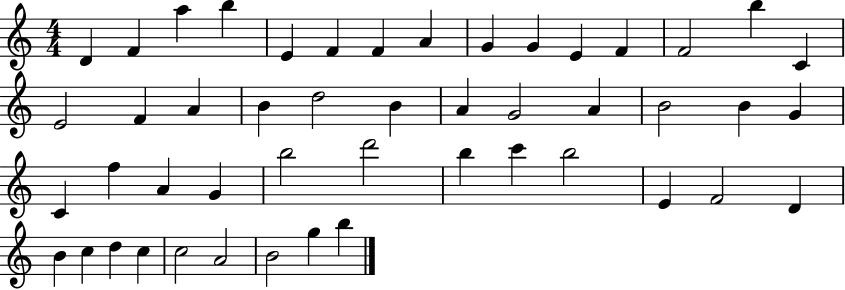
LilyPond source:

{
  \clef treble
  \numericTimeSignature
  \time 4/4
  \key c \major
  d'4 f'4 a''4 b''4 | e'4 f'4 f'4 a'4 | g'4 g'4 e'4 f'4 | f'2 b''4 c'4 | \break e'2 f'4 a'4 | b'4 d''2 b'4 | a'4 g'2 a'4 | b'2 b'4 g'4 | \break c'4 f''4 a'4 g'4 | b''2 d'''2 | b''4 c'''4 b''2 | e'4 f'2 d'4 | \break b'4 c''4 d''4 c''4 | c''2 a'2 | b'2 g''4 b''4 | \bar "|."
}